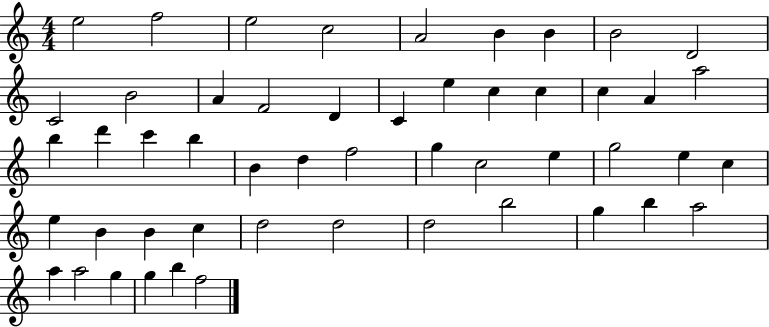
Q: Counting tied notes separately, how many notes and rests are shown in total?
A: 51